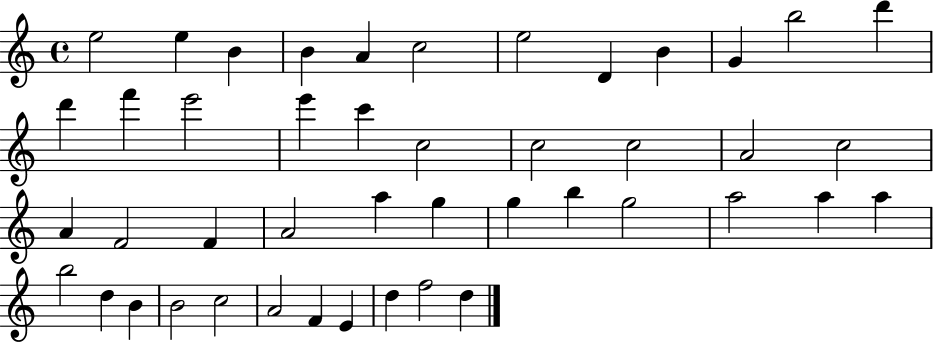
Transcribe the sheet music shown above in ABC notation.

X:1
T:
M:C
L:1/8
K:C
e4 e2 B2 | B2 A2 c4 | e4 D2 B2 | G2 b4 d'2 |
d'2 f'2 e'4 | e'2 c'2 c4 | c4 c4 | A4 c4 |
A2 F4 F2 | A4 a2 g2 | g2 b2 g4 | a4 a2 a2 |
b4 d2 B2 | B4 c4 | A4 F2 E2 | d2 f4 d2 |]